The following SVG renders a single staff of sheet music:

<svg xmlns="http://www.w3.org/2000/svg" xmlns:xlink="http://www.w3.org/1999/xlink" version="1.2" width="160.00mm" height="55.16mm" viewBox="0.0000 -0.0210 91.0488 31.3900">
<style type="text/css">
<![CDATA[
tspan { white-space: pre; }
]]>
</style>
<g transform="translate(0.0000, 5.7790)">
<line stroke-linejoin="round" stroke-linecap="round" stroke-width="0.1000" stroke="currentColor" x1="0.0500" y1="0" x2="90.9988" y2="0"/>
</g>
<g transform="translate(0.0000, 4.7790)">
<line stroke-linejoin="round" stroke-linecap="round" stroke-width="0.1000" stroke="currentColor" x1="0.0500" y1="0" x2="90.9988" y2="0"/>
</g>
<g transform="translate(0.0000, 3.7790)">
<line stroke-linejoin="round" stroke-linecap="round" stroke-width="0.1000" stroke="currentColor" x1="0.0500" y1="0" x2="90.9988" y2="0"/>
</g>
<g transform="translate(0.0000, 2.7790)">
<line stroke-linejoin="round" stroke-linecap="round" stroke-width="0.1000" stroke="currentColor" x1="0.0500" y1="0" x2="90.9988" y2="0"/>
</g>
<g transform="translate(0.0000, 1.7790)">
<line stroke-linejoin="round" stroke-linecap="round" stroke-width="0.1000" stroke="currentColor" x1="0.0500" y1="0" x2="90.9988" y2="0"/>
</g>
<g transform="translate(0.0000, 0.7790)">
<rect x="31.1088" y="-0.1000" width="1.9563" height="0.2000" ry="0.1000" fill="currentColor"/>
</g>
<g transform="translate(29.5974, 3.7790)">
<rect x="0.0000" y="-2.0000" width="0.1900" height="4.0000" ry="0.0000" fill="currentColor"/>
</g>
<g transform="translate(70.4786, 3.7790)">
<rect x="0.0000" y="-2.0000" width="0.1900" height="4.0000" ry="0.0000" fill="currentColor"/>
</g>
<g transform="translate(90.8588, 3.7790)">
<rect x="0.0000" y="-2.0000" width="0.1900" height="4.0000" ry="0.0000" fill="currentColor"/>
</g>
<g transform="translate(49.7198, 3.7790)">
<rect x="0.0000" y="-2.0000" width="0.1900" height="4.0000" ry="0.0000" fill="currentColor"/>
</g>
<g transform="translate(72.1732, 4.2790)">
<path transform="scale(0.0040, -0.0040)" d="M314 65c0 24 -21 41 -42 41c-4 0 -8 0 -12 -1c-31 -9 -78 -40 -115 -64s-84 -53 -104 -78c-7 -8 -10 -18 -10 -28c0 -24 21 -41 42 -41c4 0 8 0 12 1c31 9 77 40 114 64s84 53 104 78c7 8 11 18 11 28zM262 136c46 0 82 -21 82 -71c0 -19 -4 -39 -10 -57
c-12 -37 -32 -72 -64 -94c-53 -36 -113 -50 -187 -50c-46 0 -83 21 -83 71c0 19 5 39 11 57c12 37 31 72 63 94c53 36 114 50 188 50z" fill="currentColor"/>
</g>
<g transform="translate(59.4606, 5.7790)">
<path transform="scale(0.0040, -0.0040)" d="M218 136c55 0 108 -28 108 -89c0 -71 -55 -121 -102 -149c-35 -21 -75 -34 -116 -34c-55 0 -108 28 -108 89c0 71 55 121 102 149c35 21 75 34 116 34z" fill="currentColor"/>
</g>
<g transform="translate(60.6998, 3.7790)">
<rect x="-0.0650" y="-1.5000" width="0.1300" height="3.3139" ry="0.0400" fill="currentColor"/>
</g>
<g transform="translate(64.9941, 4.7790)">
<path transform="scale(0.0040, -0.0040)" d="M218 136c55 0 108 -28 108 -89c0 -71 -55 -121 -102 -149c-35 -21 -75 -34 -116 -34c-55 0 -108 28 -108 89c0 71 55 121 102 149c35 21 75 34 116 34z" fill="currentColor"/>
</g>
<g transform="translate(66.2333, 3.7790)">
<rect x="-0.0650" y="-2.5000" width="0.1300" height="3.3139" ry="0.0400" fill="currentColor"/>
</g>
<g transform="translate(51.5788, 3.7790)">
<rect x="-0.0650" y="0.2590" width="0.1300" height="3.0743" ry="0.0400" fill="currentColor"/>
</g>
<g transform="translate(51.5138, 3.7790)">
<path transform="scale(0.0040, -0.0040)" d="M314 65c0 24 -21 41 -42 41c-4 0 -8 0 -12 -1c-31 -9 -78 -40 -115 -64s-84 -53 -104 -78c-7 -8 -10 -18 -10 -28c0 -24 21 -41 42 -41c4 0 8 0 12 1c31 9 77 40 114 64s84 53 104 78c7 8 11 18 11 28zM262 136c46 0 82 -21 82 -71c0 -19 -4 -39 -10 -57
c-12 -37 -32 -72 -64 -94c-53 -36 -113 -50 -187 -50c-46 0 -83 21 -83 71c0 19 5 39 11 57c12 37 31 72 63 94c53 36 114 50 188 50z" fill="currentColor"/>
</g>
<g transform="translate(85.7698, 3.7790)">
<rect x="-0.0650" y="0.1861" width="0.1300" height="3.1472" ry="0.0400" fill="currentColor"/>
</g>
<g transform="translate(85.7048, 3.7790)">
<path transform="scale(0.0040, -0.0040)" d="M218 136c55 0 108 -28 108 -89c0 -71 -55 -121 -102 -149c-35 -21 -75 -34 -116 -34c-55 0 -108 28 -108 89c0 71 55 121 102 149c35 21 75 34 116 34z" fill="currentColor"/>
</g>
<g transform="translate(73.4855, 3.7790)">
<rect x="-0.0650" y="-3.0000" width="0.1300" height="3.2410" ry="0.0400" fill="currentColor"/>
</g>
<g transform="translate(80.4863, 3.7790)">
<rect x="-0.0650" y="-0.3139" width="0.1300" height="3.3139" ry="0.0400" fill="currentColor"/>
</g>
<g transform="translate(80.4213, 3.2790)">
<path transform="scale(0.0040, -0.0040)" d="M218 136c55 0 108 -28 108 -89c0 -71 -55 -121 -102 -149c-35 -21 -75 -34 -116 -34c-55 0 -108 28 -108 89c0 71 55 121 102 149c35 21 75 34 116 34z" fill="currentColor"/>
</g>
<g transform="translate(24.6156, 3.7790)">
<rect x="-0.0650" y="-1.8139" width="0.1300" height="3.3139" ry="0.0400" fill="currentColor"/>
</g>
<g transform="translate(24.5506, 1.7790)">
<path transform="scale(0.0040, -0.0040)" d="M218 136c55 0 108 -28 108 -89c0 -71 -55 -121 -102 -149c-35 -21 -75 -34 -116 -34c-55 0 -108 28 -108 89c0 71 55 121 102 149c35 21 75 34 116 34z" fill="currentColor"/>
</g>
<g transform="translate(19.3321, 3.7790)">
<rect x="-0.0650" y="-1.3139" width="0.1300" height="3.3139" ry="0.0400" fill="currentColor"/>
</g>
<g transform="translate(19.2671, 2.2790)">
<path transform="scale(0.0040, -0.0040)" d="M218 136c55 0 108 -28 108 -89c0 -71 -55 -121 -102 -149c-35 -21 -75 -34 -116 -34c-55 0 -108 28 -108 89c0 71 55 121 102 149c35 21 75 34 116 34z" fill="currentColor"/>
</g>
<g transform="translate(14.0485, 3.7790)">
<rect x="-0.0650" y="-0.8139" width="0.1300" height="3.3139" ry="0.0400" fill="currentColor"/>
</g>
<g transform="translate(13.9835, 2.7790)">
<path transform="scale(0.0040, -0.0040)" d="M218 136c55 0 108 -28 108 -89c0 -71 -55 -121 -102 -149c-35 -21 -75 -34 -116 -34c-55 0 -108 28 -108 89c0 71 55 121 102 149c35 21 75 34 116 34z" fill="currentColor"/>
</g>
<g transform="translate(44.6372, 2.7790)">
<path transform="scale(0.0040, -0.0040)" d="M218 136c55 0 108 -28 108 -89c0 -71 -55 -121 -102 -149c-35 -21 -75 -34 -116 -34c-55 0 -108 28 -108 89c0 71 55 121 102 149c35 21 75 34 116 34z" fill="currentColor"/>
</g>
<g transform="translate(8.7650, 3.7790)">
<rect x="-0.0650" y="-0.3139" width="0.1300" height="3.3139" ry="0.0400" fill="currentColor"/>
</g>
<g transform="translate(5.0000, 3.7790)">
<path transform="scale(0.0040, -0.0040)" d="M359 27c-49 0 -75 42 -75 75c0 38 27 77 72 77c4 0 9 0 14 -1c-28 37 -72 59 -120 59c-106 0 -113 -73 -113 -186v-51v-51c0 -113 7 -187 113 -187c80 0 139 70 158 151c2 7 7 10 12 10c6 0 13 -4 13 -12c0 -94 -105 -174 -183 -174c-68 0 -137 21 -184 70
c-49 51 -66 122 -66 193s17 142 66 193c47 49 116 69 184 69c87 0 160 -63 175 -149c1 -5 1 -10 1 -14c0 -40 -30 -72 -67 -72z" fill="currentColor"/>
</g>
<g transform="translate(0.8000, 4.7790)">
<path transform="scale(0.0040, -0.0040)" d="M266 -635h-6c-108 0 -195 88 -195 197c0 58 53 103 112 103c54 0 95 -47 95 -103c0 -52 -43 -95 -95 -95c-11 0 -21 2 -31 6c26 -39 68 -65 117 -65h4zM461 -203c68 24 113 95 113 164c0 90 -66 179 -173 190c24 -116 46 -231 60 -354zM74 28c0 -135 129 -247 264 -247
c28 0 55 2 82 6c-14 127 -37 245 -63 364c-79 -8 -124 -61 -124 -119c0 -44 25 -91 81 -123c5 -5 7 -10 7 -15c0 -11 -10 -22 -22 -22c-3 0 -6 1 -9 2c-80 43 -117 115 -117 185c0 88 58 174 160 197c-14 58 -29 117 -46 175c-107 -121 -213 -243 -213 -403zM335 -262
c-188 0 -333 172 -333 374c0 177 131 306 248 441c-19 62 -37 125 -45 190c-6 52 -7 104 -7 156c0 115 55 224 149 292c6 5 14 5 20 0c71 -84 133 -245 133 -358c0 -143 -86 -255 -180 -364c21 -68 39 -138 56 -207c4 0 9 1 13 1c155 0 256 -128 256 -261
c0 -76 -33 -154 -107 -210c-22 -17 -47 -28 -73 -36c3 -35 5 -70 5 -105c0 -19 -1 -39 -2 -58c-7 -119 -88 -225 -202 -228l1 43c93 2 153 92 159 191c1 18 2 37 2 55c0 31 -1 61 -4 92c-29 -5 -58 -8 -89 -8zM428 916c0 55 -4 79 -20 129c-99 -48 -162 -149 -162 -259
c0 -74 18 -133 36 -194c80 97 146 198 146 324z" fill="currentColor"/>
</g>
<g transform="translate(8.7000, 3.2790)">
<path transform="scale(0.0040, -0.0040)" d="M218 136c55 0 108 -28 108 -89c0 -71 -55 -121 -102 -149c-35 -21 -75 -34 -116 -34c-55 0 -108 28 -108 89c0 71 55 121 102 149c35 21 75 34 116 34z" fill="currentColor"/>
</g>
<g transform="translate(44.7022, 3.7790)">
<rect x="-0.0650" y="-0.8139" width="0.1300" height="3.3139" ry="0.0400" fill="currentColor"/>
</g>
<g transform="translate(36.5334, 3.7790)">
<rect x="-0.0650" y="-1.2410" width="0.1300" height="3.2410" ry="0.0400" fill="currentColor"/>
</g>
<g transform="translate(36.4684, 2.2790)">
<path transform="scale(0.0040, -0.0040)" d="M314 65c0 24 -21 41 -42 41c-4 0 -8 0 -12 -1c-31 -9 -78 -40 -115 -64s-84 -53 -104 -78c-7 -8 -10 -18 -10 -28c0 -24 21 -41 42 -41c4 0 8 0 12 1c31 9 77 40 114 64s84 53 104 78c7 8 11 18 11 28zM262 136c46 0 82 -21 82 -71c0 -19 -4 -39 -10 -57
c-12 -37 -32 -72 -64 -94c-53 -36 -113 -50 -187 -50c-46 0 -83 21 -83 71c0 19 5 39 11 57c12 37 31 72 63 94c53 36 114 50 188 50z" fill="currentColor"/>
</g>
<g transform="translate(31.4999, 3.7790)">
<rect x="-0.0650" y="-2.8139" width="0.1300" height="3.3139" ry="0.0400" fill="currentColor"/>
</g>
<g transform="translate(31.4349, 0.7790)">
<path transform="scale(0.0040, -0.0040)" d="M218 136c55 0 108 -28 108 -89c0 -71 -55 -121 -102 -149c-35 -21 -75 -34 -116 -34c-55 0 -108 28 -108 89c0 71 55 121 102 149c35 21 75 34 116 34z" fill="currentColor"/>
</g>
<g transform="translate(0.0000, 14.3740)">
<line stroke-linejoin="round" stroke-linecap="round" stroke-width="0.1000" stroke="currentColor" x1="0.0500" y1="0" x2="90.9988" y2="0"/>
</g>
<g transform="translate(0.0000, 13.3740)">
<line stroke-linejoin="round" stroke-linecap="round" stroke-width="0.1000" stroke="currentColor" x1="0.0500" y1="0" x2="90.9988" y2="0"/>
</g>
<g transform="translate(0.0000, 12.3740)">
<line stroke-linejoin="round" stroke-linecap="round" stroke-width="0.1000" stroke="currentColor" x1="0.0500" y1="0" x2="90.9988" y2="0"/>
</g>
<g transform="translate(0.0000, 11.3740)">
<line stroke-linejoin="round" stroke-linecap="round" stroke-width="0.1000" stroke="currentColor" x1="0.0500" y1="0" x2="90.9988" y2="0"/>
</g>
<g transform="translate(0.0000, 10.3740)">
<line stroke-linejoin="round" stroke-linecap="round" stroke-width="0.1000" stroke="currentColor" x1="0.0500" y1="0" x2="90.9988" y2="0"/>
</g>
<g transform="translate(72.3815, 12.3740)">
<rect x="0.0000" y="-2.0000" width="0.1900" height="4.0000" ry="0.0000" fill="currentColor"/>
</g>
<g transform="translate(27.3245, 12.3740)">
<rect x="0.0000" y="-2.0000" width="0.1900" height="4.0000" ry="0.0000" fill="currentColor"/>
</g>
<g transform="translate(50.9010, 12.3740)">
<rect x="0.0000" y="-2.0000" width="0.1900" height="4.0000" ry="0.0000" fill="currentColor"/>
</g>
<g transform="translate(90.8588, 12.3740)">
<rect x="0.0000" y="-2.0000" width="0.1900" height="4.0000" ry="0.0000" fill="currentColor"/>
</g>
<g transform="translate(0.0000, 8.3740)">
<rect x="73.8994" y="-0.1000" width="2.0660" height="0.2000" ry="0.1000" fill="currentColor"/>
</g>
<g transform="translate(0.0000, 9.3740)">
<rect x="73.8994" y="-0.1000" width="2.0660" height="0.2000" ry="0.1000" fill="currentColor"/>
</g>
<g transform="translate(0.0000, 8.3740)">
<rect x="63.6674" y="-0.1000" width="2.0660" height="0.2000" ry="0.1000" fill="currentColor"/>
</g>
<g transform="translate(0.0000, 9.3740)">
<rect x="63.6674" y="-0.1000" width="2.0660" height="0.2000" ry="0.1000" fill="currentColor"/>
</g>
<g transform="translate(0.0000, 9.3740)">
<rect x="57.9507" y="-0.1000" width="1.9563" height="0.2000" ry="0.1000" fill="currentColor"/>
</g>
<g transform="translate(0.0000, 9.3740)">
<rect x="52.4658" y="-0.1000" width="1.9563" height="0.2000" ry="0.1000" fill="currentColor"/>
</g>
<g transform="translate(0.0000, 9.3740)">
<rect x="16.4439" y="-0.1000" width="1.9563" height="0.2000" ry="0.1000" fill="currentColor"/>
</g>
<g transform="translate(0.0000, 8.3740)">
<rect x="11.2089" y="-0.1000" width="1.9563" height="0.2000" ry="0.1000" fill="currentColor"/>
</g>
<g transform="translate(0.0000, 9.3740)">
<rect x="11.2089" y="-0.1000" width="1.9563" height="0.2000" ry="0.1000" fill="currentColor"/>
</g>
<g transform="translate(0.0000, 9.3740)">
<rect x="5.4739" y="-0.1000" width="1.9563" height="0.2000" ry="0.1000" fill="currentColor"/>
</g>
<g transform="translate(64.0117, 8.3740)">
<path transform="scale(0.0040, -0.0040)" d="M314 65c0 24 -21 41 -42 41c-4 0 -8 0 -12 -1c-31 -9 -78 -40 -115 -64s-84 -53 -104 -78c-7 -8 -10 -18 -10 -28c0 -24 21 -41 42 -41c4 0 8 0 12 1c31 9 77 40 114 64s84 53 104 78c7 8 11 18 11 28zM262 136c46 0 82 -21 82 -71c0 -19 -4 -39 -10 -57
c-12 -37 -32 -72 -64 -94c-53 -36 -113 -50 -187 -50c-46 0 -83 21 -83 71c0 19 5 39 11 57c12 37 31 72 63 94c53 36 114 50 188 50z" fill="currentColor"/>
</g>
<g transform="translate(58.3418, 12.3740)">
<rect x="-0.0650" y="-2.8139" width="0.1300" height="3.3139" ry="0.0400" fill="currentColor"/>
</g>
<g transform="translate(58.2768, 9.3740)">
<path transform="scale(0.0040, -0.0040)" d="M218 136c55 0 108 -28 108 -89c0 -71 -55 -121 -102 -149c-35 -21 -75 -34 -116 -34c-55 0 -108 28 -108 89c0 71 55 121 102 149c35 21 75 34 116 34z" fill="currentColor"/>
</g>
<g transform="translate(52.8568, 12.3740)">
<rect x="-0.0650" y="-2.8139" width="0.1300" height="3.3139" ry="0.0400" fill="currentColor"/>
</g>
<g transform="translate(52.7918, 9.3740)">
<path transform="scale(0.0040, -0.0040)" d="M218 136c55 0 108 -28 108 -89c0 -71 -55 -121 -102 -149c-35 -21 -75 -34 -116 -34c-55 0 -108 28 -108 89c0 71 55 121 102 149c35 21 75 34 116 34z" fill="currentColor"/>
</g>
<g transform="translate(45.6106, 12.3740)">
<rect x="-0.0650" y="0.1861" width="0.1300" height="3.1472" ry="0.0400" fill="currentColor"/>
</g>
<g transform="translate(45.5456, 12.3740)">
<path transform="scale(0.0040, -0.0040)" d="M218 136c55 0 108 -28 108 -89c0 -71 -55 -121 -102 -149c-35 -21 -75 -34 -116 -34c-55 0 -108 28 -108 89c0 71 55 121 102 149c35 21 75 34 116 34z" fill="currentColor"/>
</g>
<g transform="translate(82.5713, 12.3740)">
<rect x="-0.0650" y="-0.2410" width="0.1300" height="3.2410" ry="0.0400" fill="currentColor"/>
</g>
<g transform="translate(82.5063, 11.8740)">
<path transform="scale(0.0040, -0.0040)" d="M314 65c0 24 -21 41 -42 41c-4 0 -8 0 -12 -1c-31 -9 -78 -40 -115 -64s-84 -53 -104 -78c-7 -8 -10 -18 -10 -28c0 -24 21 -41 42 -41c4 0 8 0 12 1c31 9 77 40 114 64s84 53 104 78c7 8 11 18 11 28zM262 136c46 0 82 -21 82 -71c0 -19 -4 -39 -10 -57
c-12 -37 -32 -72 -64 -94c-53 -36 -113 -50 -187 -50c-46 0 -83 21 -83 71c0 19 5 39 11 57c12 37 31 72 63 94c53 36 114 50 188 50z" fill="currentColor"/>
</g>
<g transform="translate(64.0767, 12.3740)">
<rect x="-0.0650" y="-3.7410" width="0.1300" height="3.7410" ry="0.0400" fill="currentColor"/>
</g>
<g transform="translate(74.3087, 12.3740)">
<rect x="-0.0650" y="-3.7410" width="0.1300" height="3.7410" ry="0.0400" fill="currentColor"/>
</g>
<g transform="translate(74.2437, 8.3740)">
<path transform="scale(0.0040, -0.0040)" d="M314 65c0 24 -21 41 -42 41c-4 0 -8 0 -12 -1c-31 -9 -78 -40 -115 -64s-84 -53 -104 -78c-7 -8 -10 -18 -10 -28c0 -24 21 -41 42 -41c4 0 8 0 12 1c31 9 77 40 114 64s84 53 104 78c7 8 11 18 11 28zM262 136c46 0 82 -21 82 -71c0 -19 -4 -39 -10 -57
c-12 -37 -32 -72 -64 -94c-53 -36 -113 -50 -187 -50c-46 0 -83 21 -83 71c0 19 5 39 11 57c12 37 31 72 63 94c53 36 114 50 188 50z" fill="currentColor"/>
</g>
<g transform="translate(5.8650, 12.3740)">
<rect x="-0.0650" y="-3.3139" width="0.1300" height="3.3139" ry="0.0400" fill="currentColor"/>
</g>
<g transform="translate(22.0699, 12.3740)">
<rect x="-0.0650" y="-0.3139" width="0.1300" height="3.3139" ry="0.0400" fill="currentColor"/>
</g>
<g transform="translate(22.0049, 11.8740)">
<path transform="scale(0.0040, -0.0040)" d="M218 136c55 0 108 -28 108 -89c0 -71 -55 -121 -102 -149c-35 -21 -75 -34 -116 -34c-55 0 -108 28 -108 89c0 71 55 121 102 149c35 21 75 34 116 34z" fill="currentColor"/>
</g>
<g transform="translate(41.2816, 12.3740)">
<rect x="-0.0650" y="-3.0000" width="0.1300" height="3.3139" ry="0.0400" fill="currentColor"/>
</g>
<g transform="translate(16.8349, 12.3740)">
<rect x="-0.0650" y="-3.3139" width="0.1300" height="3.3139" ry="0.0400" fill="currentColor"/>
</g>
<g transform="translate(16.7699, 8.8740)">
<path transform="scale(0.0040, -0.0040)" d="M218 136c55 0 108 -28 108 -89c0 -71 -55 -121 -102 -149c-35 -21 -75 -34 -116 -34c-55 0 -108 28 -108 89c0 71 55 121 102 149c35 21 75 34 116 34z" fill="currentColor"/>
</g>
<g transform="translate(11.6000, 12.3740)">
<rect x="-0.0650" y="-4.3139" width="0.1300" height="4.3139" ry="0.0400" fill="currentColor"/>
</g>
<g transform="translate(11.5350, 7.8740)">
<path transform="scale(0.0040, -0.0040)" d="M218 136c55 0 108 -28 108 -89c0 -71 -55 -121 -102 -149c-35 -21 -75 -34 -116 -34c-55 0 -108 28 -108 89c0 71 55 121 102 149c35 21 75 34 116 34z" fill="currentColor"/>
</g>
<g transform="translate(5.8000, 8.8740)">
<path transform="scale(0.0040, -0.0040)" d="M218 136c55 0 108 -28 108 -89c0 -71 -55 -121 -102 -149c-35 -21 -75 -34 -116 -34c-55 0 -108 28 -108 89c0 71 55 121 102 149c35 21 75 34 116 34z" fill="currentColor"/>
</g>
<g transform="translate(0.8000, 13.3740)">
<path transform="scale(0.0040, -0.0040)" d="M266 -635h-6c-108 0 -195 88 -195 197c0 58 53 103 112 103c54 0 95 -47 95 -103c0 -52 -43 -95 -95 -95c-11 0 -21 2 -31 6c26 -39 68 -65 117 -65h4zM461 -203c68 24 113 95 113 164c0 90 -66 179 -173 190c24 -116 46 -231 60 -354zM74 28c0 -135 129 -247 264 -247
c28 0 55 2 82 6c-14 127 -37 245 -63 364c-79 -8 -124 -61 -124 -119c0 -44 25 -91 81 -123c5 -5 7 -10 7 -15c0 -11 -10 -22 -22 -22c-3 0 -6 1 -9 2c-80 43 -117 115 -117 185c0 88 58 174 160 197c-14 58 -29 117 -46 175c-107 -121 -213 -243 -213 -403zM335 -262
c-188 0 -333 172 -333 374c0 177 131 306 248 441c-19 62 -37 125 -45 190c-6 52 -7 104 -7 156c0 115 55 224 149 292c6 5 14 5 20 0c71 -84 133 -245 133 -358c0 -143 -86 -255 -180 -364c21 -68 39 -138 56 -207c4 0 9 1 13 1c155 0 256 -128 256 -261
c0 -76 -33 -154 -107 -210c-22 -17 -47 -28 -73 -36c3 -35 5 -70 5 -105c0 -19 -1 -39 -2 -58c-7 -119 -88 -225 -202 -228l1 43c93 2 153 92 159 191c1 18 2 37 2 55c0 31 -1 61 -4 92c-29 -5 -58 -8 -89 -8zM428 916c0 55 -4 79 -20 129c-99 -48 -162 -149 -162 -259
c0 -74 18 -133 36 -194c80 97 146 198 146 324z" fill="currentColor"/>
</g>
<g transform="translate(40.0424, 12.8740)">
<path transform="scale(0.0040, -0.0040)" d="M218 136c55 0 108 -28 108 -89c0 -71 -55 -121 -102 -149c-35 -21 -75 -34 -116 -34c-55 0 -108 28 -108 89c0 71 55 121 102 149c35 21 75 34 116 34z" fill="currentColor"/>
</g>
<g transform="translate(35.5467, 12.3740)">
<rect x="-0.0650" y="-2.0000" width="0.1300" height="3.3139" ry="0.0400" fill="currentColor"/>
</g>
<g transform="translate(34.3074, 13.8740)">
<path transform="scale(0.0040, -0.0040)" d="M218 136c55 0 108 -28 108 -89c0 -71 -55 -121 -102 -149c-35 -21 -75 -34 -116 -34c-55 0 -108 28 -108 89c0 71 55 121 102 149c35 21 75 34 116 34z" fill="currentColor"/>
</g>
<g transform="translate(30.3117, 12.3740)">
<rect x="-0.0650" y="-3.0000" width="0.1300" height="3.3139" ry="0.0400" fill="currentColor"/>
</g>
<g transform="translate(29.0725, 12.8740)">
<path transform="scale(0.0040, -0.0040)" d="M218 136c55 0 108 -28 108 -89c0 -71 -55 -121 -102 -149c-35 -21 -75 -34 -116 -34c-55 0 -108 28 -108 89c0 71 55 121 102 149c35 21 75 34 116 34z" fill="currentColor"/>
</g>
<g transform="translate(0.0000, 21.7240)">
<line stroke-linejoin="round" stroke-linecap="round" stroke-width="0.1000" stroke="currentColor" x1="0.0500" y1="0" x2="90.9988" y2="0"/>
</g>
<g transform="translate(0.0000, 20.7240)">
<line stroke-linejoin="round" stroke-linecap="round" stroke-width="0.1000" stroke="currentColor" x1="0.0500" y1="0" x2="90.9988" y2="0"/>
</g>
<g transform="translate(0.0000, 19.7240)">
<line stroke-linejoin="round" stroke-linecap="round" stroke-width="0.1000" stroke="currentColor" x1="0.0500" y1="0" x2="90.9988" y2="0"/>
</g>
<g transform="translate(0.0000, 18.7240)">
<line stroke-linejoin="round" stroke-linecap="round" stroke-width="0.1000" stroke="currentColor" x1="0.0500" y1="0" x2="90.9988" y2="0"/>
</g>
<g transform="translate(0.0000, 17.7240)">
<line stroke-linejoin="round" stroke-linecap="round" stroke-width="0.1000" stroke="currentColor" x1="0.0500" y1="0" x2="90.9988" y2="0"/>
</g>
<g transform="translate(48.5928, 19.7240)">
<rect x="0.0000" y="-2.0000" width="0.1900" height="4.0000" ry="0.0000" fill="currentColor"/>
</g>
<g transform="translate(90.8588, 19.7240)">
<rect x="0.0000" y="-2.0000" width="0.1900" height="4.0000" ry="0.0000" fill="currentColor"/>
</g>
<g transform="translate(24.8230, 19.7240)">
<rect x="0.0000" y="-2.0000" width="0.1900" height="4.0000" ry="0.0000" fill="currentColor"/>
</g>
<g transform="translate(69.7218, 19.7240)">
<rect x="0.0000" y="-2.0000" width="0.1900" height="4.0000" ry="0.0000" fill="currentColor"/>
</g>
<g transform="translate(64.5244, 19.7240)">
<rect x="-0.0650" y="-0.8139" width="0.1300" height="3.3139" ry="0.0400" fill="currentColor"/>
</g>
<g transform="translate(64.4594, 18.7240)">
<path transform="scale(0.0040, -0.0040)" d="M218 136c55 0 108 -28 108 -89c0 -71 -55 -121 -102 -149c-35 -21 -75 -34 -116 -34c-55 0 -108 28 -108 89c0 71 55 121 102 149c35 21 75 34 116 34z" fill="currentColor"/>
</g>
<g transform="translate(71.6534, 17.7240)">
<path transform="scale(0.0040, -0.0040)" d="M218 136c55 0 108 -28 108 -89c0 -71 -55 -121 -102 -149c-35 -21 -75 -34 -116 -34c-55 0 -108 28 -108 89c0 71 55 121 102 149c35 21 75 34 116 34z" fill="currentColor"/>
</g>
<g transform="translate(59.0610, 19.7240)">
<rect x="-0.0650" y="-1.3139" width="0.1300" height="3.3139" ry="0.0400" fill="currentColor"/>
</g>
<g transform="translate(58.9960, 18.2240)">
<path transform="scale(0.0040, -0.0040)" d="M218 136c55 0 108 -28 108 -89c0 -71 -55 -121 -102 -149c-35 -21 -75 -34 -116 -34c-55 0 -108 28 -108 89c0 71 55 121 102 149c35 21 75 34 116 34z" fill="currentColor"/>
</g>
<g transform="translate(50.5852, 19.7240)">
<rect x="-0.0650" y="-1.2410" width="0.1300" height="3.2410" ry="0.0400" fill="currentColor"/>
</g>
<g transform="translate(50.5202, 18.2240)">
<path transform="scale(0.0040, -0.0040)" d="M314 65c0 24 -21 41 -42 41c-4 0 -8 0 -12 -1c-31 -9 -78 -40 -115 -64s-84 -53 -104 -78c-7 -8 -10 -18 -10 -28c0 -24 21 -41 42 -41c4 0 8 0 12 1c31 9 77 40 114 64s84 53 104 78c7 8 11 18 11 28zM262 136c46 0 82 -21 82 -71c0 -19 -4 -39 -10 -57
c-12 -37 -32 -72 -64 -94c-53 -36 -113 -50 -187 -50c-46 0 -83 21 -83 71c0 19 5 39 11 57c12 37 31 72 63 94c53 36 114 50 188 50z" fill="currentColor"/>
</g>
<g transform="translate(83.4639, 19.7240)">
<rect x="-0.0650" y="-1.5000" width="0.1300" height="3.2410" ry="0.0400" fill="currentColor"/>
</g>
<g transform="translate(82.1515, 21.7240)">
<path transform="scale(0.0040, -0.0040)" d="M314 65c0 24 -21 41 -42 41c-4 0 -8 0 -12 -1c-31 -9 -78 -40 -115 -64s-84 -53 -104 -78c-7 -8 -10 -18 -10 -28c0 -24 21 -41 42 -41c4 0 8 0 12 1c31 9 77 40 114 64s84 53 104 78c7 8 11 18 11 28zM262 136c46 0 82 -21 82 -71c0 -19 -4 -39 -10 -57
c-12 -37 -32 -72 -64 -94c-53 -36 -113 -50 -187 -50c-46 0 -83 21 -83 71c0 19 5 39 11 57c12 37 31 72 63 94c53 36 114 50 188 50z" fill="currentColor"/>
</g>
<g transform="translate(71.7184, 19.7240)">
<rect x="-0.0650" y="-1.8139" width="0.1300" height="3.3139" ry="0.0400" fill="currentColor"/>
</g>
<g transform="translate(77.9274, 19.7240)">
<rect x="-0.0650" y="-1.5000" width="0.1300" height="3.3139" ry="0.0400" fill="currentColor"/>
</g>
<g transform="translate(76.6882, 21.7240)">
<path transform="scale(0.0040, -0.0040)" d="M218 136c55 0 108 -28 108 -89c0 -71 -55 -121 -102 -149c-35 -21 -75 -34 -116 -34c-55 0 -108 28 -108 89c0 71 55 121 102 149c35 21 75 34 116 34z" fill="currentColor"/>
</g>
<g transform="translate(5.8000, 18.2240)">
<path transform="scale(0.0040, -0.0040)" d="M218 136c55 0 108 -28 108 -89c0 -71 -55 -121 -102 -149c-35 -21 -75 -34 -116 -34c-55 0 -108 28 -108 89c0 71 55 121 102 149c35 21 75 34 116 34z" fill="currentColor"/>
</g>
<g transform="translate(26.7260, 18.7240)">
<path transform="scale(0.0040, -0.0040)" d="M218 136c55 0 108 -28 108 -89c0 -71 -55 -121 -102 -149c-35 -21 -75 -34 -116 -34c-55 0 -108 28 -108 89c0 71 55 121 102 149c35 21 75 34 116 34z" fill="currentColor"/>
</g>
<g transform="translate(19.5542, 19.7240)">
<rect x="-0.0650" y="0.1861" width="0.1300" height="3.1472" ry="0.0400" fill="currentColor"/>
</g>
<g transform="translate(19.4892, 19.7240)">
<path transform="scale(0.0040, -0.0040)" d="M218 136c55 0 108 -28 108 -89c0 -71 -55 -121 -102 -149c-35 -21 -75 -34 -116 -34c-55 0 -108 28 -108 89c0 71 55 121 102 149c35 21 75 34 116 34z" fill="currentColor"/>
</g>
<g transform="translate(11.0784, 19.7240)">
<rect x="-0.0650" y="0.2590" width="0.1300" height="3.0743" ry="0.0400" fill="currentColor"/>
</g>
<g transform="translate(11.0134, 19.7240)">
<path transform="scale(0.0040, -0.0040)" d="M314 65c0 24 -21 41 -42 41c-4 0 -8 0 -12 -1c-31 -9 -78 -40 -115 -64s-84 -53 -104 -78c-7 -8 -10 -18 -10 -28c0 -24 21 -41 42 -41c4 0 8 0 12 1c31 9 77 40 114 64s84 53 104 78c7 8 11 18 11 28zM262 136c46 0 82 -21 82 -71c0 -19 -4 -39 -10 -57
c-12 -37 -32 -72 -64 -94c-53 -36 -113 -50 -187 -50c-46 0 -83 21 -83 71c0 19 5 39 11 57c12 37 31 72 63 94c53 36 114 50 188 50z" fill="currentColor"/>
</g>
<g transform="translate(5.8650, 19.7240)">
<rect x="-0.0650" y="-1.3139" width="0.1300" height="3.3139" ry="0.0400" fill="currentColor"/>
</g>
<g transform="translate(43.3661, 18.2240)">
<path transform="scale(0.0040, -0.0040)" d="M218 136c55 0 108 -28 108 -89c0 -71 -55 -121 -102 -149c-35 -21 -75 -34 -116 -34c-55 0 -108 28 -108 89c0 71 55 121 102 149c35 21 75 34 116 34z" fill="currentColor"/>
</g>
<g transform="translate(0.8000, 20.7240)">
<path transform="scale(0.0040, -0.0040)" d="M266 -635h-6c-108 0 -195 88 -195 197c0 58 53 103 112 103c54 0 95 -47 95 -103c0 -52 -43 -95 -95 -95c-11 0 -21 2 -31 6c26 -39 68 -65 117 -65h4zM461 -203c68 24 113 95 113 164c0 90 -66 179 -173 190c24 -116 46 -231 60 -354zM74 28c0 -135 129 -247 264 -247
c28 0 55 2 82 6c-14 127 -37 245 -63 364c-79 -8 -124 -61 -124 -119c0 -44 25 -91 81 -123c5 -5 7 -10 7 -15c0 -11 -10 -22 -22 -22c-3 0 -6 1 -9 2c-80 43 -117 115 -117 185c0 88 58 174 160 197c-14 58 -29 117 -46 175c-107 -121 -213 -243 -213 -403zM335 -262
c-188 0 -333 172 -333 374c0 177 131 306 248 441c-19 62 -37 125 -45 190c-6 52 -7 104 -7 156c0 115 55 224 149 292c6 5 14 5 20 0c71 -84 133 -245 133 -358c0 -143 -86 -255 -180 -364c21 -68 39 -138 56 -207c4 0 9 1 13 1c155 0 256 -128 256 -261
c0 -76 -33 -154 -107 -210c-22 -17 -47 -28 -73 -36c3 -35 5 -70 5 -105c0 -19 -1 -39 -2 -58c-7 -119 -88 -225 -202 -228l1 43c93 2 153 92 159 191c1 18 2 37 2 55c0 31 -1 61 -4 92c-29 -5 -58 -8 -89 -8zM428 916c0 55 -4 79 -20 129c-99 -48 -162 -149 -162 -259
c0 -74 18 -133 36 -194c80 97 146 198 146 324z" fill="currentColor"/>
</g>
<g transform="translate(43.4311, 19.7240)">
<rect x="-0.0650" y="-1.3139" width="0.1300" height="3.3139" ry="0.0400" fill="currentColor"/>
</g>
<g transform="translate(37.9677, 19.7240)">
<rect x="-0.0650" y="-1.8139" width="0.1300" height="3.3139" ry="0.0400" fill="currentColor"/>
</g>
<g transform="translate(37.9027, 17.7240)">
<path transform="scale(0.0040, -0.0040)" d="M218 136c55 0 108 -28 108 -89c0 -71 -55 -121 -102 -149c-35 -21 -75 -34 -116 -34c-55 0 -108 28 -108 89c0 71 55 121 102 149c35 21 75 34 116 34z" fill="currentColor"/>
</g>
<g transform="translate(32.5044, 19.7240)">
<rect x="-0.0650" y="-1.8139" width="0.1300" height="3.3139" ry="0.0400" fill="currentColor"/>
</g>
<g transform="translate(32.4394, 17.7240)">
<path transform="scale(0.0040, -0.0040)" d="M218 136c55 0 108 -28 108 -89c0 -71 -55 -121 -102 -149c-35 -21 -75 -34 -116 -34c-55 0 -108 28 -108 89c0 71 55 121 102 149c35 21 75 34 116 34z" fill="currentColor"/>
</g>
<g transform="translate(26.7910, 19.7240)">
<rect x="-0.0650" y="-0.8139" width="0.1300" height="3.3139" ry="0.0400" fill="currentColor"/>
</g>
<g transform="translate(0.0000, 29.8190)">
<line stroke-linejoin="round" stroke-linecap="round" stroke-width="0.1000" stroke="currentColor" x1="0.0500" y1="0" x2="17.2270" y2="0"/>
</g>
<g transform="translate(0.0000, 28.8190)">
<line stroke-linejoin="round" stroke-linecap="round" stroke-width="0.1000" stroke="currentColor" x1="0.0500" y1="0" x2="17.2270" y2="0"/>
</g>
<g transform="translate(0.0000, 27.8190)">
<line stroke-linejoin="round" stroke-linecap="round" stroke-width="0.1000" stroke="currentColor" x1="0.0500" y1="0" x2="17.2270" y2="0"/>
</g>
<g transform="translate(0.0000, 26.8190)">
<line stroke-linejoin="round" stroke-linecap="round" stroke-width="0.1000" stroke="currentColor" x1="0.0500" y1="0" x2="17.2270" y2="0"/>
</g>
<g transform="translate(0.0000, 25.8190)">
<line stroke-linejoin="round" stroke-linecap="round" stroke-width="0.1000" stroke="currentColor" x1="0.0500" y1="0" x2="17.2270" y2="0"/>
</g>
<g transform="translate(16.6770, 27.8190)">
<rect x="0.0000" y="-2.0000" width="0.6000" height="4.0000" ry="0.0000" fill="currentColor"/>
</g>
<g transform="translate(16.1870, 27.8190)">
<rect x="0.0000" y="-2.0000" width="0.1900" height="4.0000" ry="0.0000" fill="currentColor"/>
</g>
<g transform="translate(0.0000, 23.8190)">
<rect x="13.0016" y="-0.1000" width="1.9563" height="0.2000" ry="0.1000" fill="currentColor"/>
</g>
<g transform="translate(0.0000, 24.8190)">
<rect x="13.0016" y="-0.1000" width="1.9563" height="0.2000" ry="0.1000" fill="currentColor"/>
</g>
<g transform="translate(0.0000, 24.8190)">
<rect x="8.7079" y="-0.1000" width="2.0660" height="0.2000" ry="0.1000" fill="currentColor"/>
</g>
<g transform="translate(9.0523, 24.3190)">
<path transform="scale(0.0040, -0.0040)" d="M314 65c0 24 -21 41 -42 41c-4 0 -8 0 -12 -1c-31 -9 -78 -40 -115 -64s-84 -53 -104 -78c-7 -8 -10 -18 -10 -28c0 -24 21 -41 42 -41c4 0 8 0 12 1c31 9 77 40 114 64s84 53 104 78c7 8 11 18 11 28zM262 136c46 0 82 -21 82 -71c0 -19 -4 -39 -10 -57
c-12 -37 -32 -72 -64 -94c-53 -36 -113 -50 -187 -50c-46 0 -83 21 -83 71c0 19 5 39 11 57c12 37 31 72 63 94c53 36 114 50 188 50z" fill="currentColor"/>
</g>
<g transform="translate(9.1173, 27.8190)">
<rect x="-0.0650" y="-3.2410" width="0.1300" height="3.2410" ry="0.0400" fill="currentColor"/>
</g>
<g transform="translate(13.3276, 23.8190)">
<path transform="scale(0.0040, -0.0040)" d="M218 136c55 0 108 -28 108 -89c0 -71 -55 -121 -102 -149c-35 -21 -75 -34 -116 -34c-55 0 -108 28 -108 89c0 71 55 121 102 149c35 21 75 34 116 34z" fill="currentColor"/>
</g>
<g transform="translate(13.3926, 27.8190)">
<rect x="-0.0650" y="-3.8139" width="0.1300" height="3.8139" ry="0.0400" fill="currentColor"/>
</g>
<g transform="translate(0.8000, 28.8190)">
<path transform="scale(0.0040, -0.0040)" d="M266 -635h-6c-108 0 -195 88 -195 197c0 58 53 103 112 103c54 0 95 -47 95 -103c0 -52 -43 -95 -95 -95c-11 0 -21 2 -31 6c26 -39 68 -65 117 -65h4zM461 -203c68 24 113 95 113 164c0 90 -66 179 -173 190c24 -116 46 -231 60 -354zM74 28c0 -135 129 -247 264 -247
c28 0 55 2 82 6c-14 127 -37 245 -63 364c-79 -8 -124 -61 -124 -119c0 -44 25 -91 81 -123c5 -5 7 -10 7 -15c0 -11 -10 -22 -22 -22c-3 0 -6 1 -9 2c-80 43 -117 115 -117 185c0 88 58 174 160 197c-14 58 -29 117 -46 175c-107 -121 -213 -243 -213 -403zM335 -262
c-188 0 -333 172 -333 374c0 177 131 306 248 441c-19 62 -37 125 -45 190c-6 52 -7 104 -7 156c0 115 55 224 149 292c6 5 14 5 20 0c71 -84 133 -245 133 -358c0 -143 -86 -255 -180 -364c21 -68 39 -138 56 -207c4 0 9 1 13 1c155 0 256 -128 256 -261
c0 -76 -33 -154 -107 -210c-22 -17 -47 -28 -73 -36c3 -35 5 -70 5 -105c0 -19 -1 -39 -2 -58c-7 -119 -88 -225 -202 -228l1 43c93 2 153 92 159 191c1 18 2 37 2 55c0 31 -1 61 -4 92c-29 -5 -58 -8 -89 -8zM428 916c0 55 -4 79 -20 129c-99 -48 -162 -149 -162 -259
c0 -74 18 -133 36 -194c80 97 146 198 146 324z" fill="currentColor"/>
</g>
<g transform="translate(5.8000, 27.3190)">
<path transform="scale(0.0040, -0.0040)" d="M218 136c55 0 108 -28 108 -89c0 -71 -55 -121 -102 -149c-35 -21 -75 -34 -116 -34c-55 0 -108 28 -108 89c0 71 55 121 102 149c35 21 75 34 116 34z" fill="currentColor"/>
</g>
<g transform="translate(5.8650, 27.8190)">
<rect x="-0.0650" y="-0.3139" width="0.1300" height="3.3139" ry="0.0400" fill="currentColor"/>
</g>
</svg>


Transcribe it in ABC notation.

X:1
T:
M:C
L:1/8
K:C
c2 d2 e2 f2 | a2 e4 d2 | B4 E2 G2 | A4 c2 B2 |
b2 d'2 b2 c2 | A2 F2 A2 B2 | a2 a2 c'4 | c'4 c4 |
e2 B4 B2 | d2 f2 f2 e2 | e4 e2 d2 | f2 E2 E4 |
c2 b4 c'2 |]